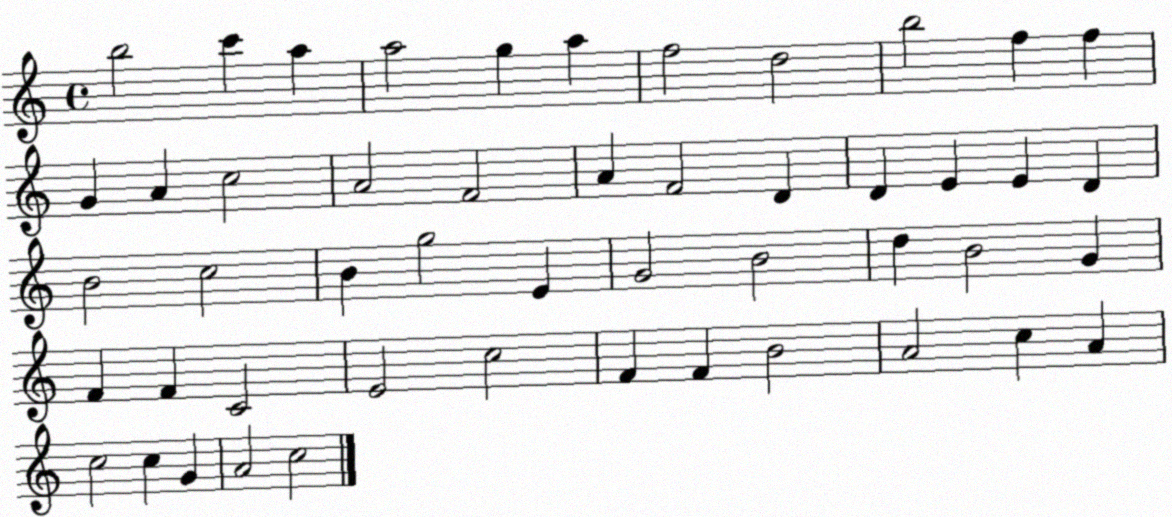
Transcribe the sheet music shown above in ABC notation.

X:1
T:
M:C
L:1/8
K:C
b4 c'2 a2 | a4 g2 a2 | f4 d4 | b4 f2 f2 |
G2 A2 c4 | A4 F4 | A2 F4 D2 | D2 E2 E2 D2 |
B4 c4 | B2 g4 E2 | G4 B4 | d2 B4 G2 |
F2 F2 C4 | E4 c4 | F2 F2 B4 | A4 c2 A2 |
c4 c2 G2 | A4 c4 |]